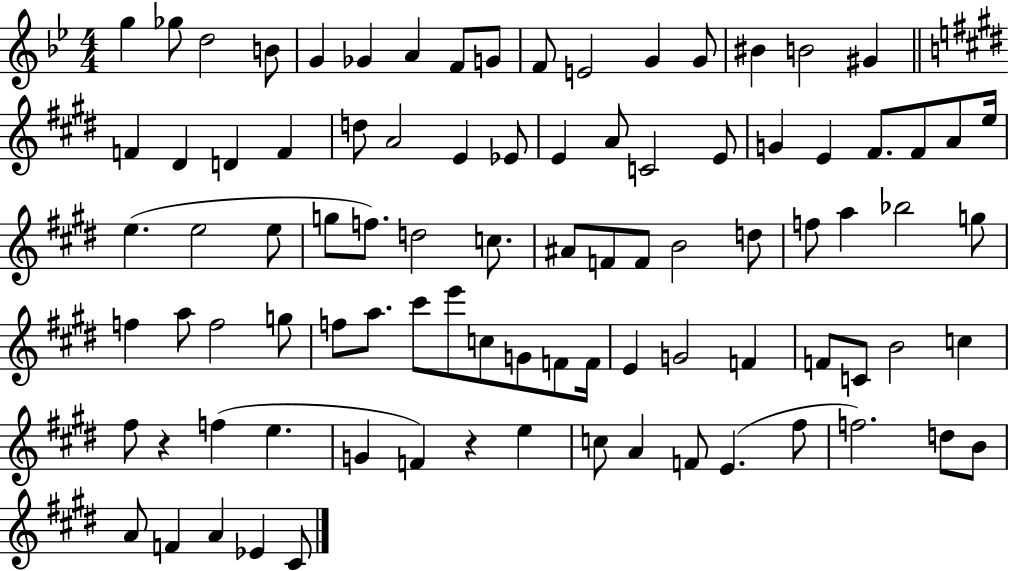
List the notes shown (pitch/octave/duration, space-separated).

G5/q Gb5/e D5/h B4/e G4/q Gb4/q A4/q F4/e G4/e F4/e E4/h G4/q G4/e B#4/q B4/h G#4/q F4/q D#4/q D4/q F4/q D5/e A4/h E4/q Eb4/e E4/q A4/e C4/h E4/e G4/q E4/q F#4/e. F#4/e A4/e E5/s E5/q. E5/h E5/e G5/e F5/e. D5/h C5/e. A#4/e F4/e F4/e B4/h D5/e F5/e A5/q Bb5/h G5/e F5/q A5/e F5/h G5/e F5/e A5/e. C#6/e E6/e C5/e G4/e F4/e F4/s E4/q G4/h F4/q F4/e C4/e B4/h C5/q F#5/e R/q F5/q E5/q. G4/q F4/q R/q E5/q C5/e A4/q F4/e E4/q. F#5/e F5/h. D5/e B4/e A4/e F4/q A4/q Eb4/q C#4/e